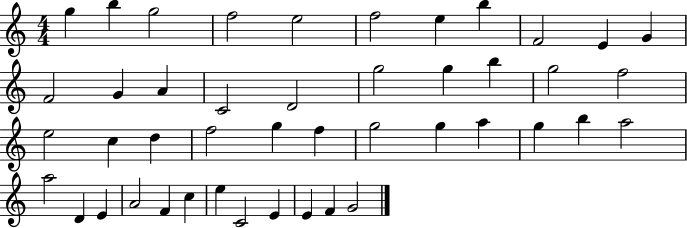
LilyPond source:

{
  \clef treble
  \numericTimeSignature
  \time 4/4
  \key c \major
  g''4 b''4 g''2 | f''2 e''2 | f''2 e''4 b''4 | f'2 e'4 g'4 | \break f'2 g'4 a'4 | c'2 d'2 | g''2 g''4 b''4 | g''2 f''2 | \break e''2 c''4 d''4 | f''2 g''4 f''4 | g''2 g''4 a''4 | g''4 b''4 a''2 | \break a''2 d'4 e'4 | a'2 f'4 c''4 | e''4 c'2 e'4 | e'4 f'4 g'2 | \break \bar "|."
}